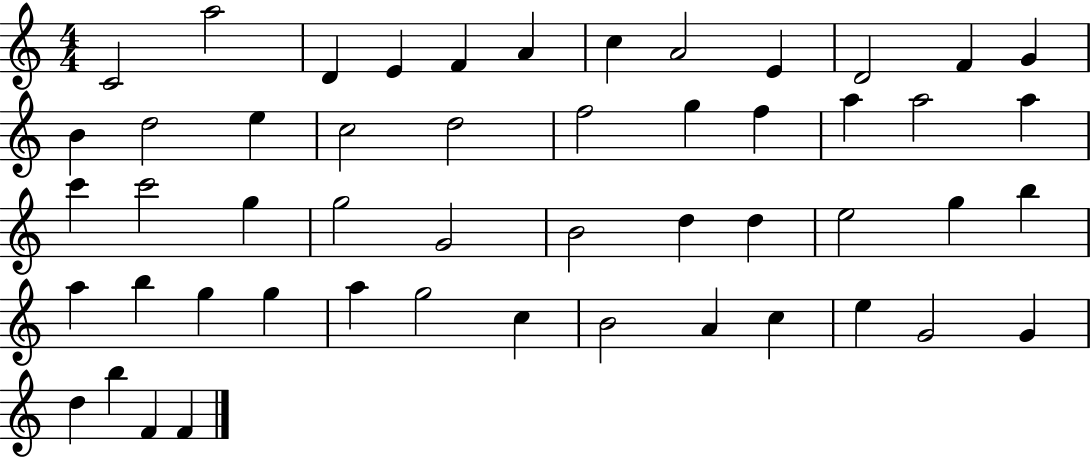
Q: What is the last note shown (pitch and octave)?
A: F4